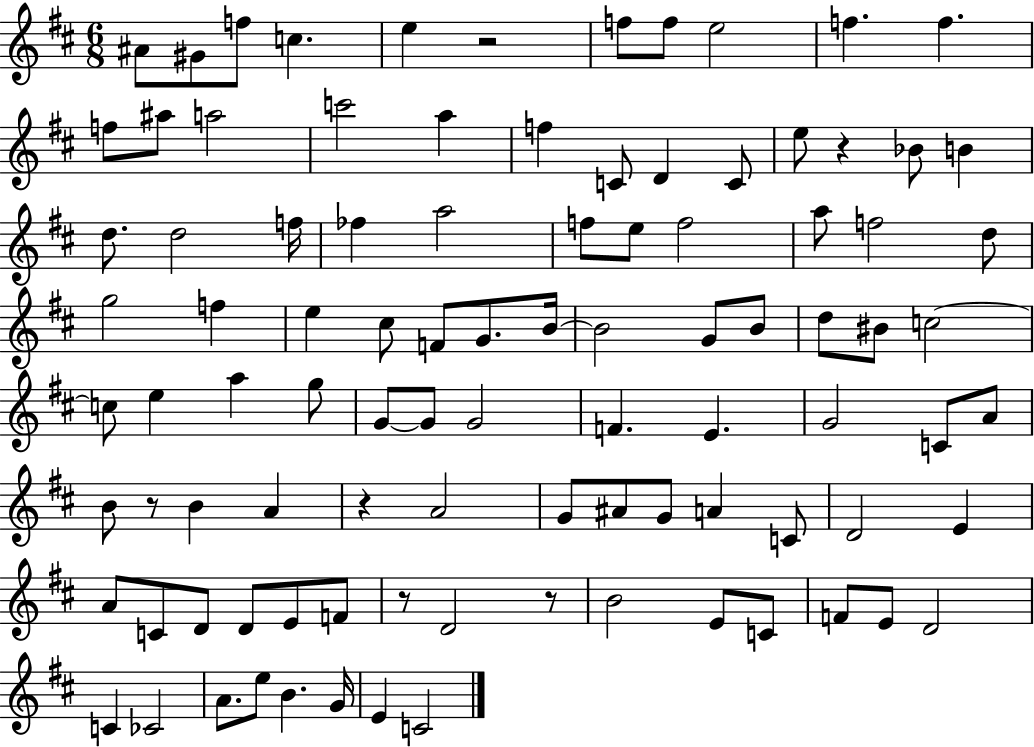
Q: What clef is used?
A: treble